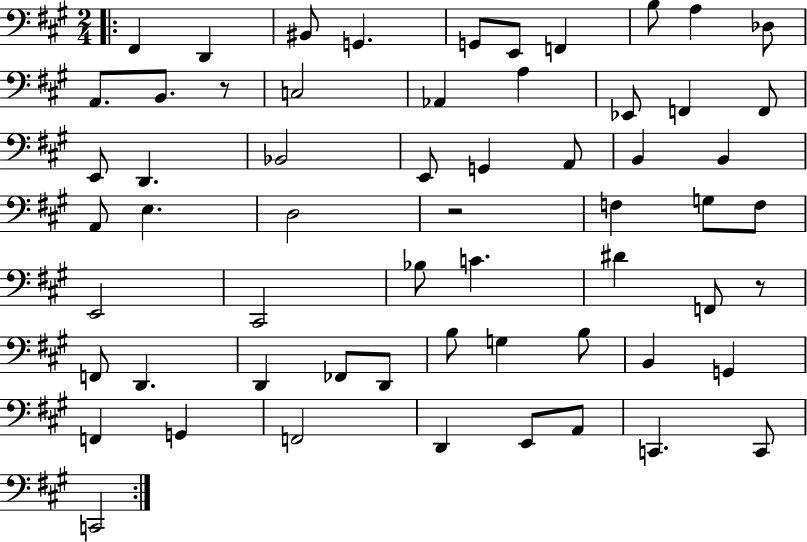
{
  \clef bass
  \numericTimeSignature
  \time 2/4
  \key a \major
  \repeat volta 2 { \bar ".|:" fis,4 d,4 | bis,8 g,4. | g,8 e,8 f,4 | b8 a4 des8 | \break a,8. b,8. r8 | c2 | aes,4 a4 | ees,8 f,4 f,8 | \break e,8 d,4. | bes,2 | e,8 g,4 a,8 | b,4 b,4 | \break a,8 e4. | d2 | r2 | f4 g8 f8 | \break e,2 | cis,2 | bes8 c'4. | dis'4 f,8 r8 | \break f,8 d,4. | d,4 fes,8 d,8 | b8 g4 b8 | b,4 g,4 | \break f,4 g,4 | f,2 | d,4 e,8 a,8 | c,4. c,8 | \break c,2 | }
}